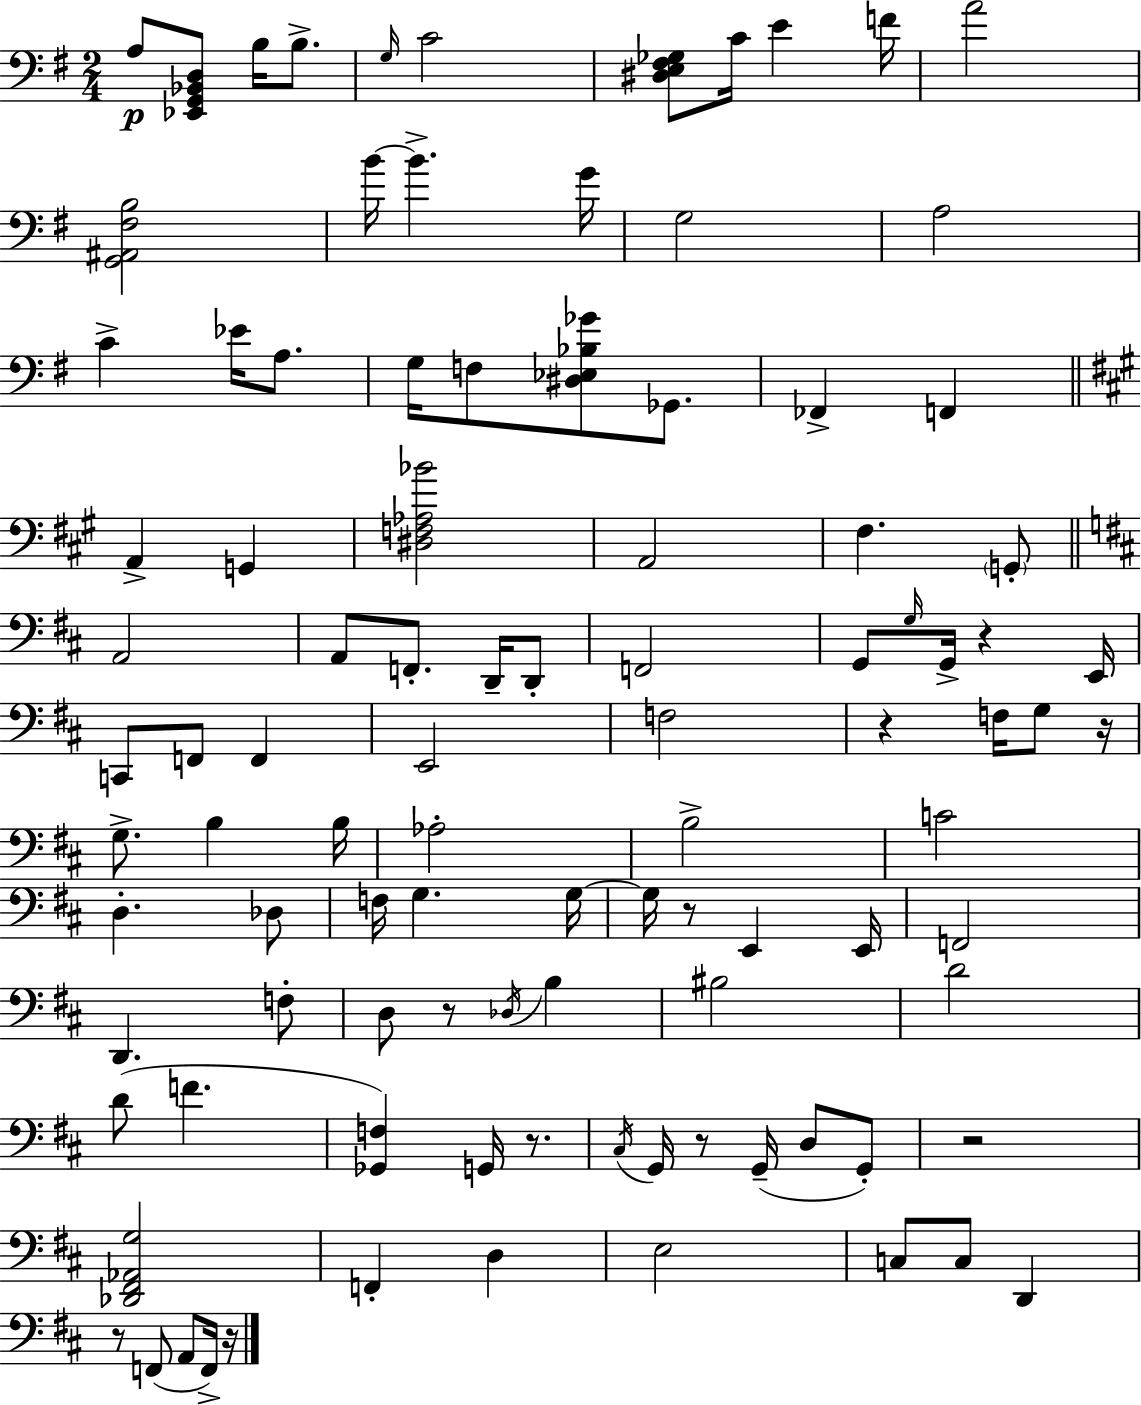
X:1
T:
M:2/4
L:1/8
K:G clef=bass
!p!A, [_E,,G,,_B,,D,] =B,/2 !accent!=B,3/2 | {G,/2} C4 | [^D,E,F,_G,] C/2 E2 =F/2 | A4 |
[G,,^A,,F,B,]4 | B/2- !accent!B3 G/2 | G,4 | A,4 |
!accent!C2 _E/2 A,3/2 | G,/2 =F, [^D,_E,_B,_G] _G,,3/2 | !accent!_F,,2 =F,,2 ||
K:A clef=bass
!accent!A,,2 =G,,2 | [^D,=F,_A,_B]4 | A,,4 | F,3 .=G,, ||
K:D clef=bass
A,,4 | A,, .=F,,3/2 !tenuto!D,,/2 .D,, | =F,,4 | G,, {G,/2} !accent!G,,/2 z2 E,,/2 |
=C,, =F,, =F,,2 | E,,4 | =F,4 | z2 =F,/2 G, z/2 |
!accent!G,3/2 B,2 B,/2 | ._A,4 | !accent!B,4 | =C4 |
.D,3 _D, | =F,/2 G,3 G,/2- | G,/2 z E,,2 E,,/2 | =F,,4 |
D,,3 .=F, | D, z {/_D,/2} B,2 | ^B,4 | D4 |
(D =F3 | [_G,,=F,]2) =G,,/2 z3/2 | {/C,/2} G,,/2 z (!tenuto!G,,/2 D, .G,,) | z4 |
[_D,,F,,_A,,G,]4 | .=F,,2 D,2 | E,4 | =C, =C, D,,2 |
z (=F,, A,, !accent!=F,,/2) z/2 |]